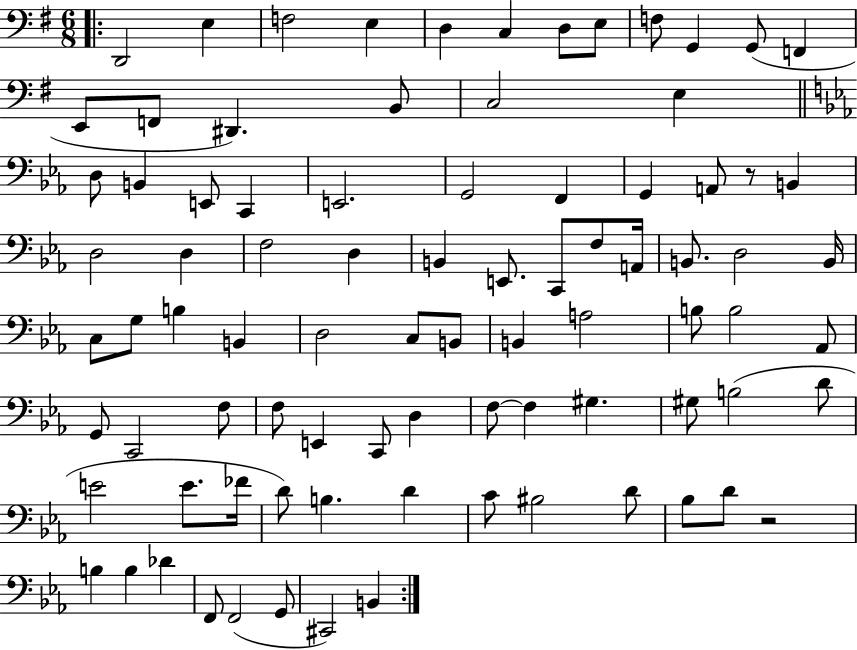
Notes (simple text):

D2/h E3/q F3/h E3/q D3/q C3/q D3/e E3/e F3/e G2/q G2/e F2/q E2/e F2/e D#2/q. B2/e C3/h E3/q D3/e B2/q E2/e C2/q E2/h. G2/h F2/q G2/q A2/e R/e B2/q D3/h D3/q F3/h D3/q B2/q E2/e. C2/e F3/e A2/s B2/e. D3/h B2/s C3/e G3/e B3/q B2/q D3/h C3/e B2/e B2/q A3/h B3/e B3/h Ab2/e G2/e C2/h F3/e F3/e E2/q C2/e D3/q F3/e F3/q G#3/q. G#3/e B3/h D4/e E4/h E4/e. Fb4/s D4/e B3/q. D4/q C4/e B#3/h D4/e Bb3/e D4/e R/h B3/q B3/q Db4/q F2/e F2/h G2/e C#2/h B2/q